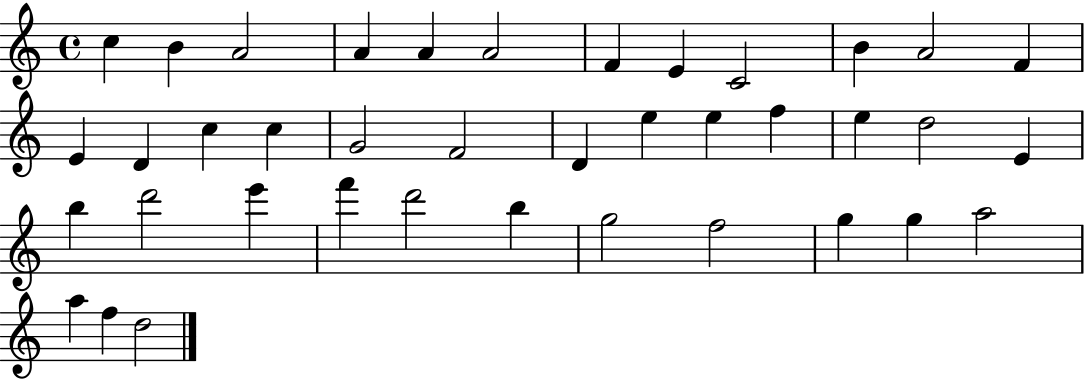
C5/q B4/q A4/h A4/q A4/q A4/h F4/q E4/q C4/h B4/q A4/h F4/q E4/q D4/q C5/q C5/q G4/h F4/h D4/q E5/q E5/q F5/q E5/q D5/h E4/q B5/q D6/h E6/q F6/q D6/h B5/q G5/h F5/h G5/q G5/q A5/h A5/q F5/q D5/h